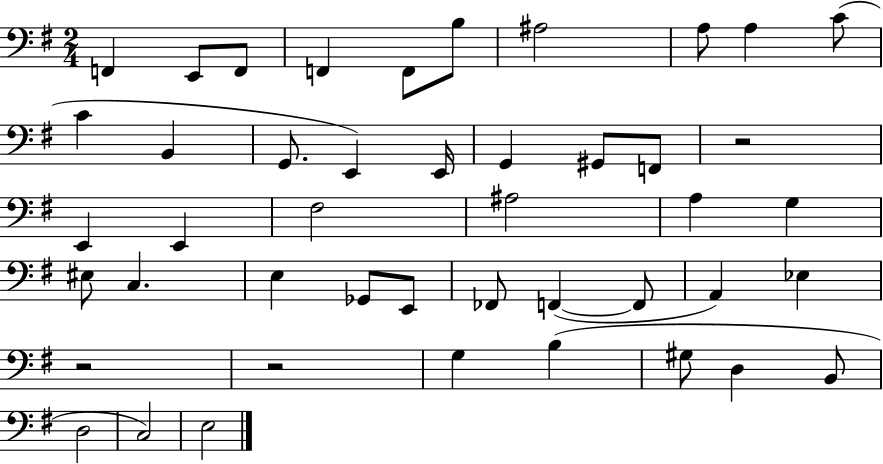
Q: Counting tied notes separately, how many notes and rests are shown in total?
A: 45